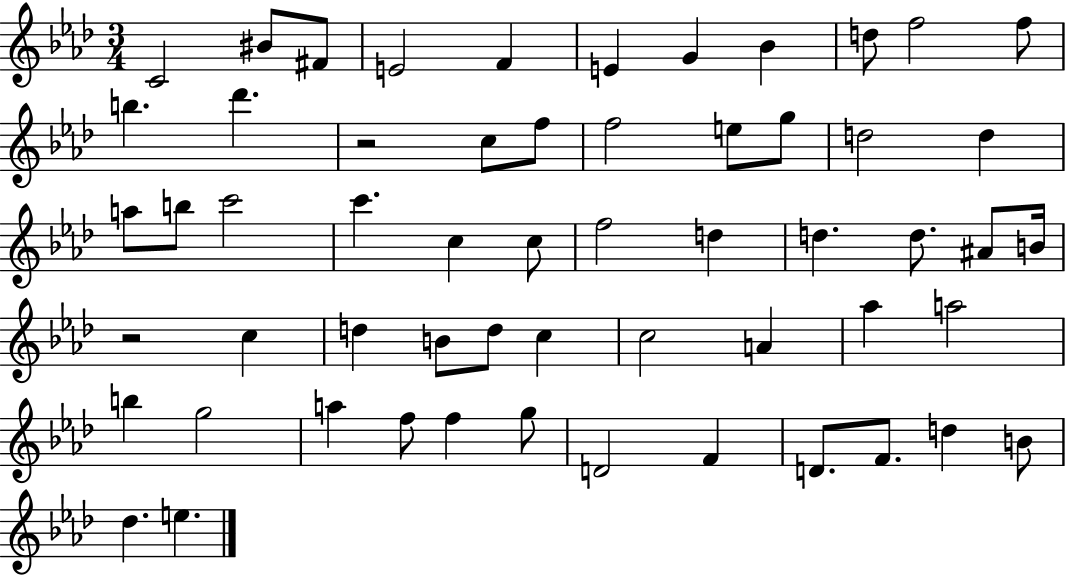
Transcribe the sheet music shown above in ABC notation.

X:1
T:
M:3/4
L:1/8
K:Ab
C4 ^B ^F | =E4 F2 | =E2 G2 B2 | =d f4 f |
=b3 d'3 | z4 c f | f4 =e g | =d4 =d2 |
=a =b c'4 | c'3 c2 c | f4 =d2 | =d3 =d3/2 ^A =B/2 |
z4 c2 | =d2 =B =d c2 | c4 =A2 | a2 =a4 |
=b2 g4 | =a2 f f2 g | =D4 F2 | =D3/2 F3/2 =d2 =B |
d3 =e3 |]